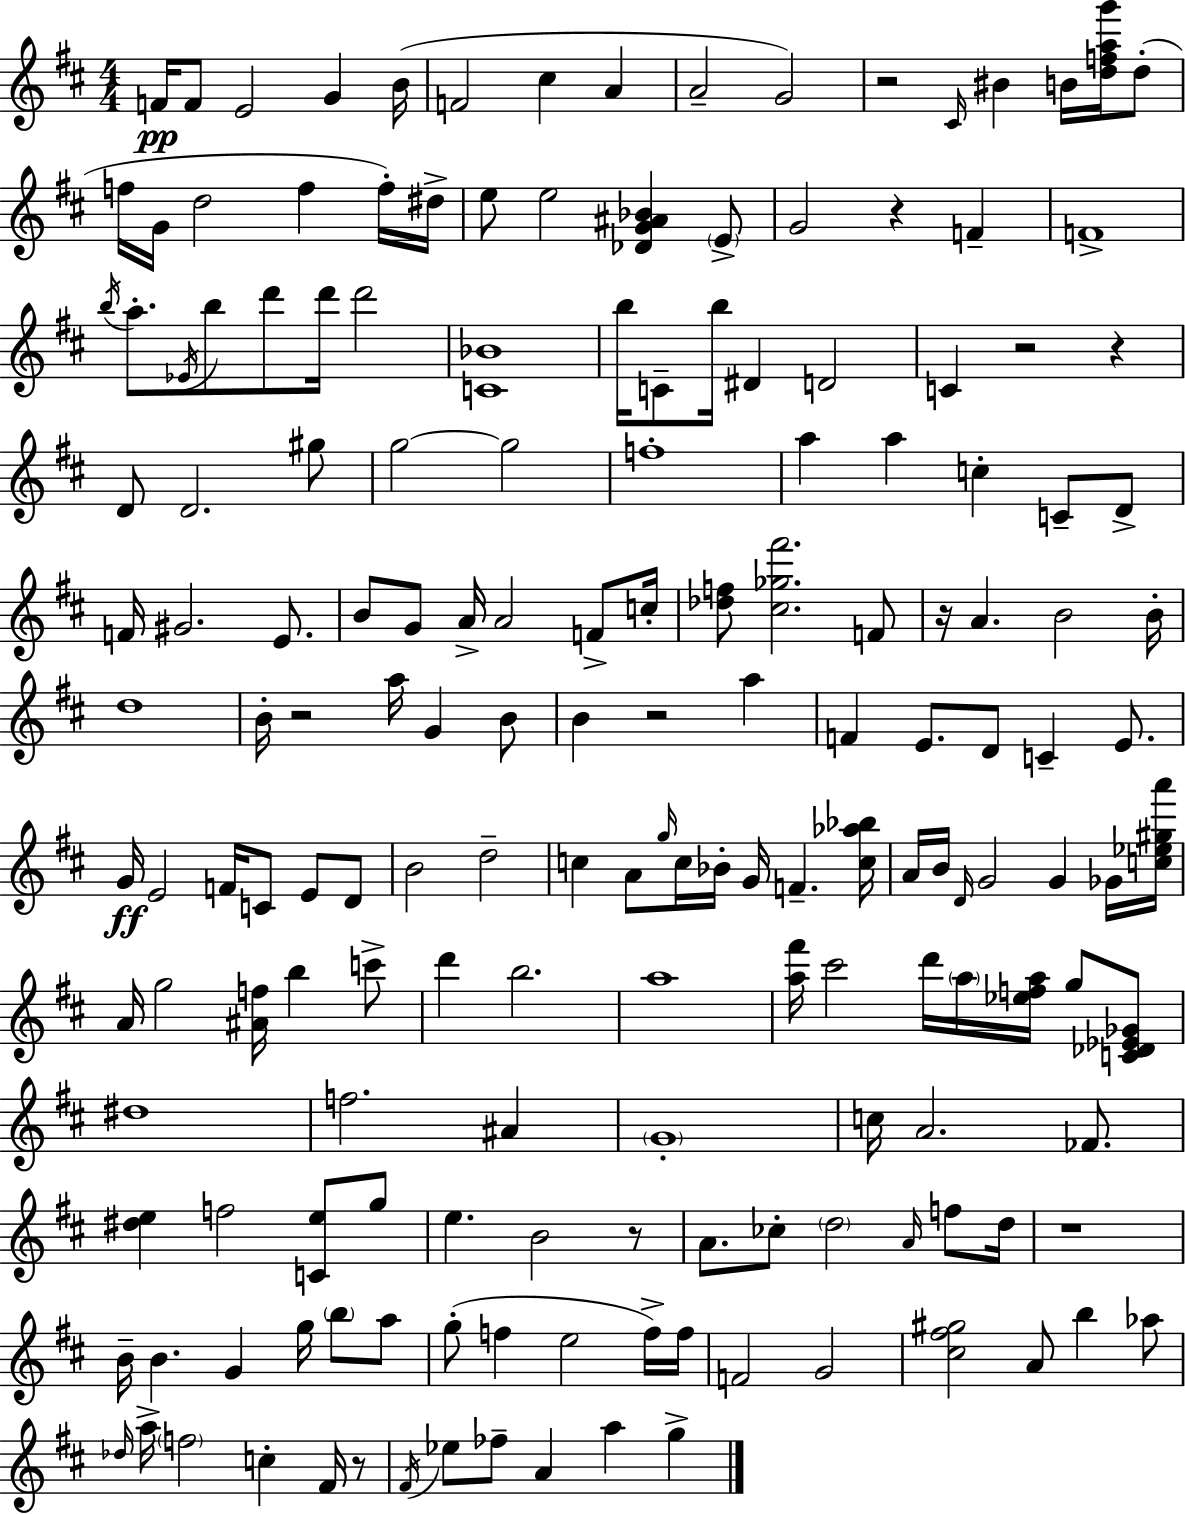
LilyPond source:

{
  \clef treble
  \numericTimeSignature
  \time 4/4
  \key d \major
  f'16\pp f'8 e'2 g'4 b'16( | f'2 cis''4 a'4 | a'2-- g'2) | r2 \grace { cis'16 } bis'4 b'16 <d'' f'' a'' g'''>16 d''8-.( | \break f''16 g'16 d''2 f''4 f''16-.) dis''16-> | e''8 e''2 <des' g' ais' bes'>4 \parenthesize e'8-> | g'2 r4 f'4-- | f'1-> | \break \acciaccatura { b''16 } a''8.-. \acciaccatura { ees'16 } b''8 d'''8 d'''16 d'''2 | <c' bes'>1 | b''16 c'8-- b''16 dis'4 d'2 | c'4 r2 r4 | \break d'8 d'2. gis''8 | g''2~ g''2 | f''1-. | a''4 a''4 c''4-. c'8-- d'8-> | \break f'16 gis'2. e'8. | b'8 g'8 a'16-> a'2 f'8-> c''16-. | <des'' f''>8 <cis'' ges'' fis'''>2. f'8 | r16 a'4. b'2 b'16-. | \break d''1 | b'16-. r2 a''16 g'4 b'8 | b'4 r2 a''4 | f'4 e'8. d'8 c'4-- e'8. | \break g'16\ff e'2 f'16 c'8 e'8 d'8 | b'2 d''2-- | c''4 a'8 \grace { g''16 } c''16 bes'16-. g'16 f'4.-- <c'' aes'' bes''>16 | a'16 b'16 \grace { d'16 } g'2 g'4 ges'16 <c'' ees'' gis'' a'''>16 | \break a'16 g''2 <ais' f''>16 b''4 c'''8-> | d'''4 b''2. | a''1 | <a'' fis'''>16 cis'''2 d'''16 \parenthesize a''16 <ees'' f'' a''>16 g''8 <c' des' ees' ges'>8 | \break dis''1 | f''2. ais'4 | \parenthesize g'1-. | c''16 a'2. fes'8. | \break <dis'' e''>4 f''2 <c' e''>8 g''8 | e''4. b'2 r8 | a'8. ces''8-. \parenthesize d''2 \grace { a'16 } f''8 d''16 | r1 | \break b'16-- b'4. g'4 g''16 \parenthesize b''8 a''8 | g''8-.( f''4 e''2 f''16->) f''16 | f'2 g'2 | <cis'' fis'' gis''>2 a'8 b''4 aes''8 | \break \grace { des''16 } a''16-> \parenthesize f''2 c''4-. fis'16 r8 | \acciaccatura { fis'16 } ees''8 fes''8-- a'4 a''4 g''4-> | \bar "|."
}